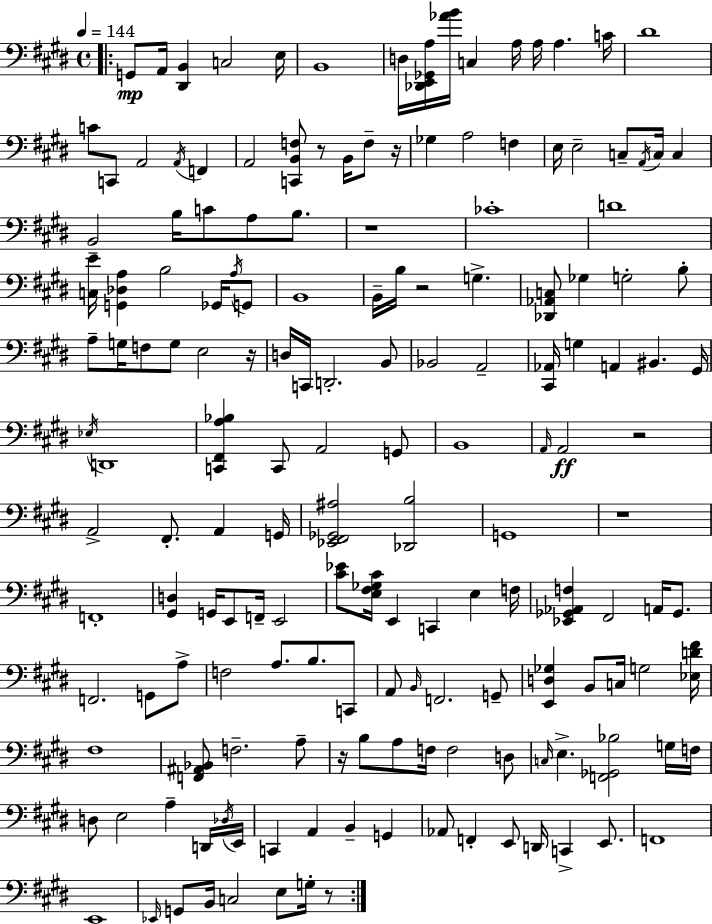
X:1
T:
M:C
L:1/8
Q:1/4=144
K:E clef=bass
|: !mp!=G,, A,,/2 [D,,B,,]2 =C,4 E,/2 | B,,8 | =D,/2 [_D,,E,,_G,,A,]/2 [_AB]/2 =C,2 =A,/2 =A,/2 =A,3 =C/2 | D8 |
=C =C,, A,,4 {/A,,/2} =F,,2 | A,,4 [=C,,B,,=F,] z B,,/2 !tenuto!=F, z/2 | _G,2 A,4 =F,2 | E,/2 !tenuto!E,4 !tenuto!=C, {/A,,/2} =C,/2 =C,2 |
!tenuto!B,,4 B,/2 =C A, B,3/2 | z8 | ._C8 | =D8 |
[=C,E]/2 [=G,,_D,A,]2 B,4 _G,,/2 {/A,/2} =G,, | B,,8 | !tenuto!B,,/2 B,/2 z4 !accent!=G,3 | [_D,,_A,,=C,] _G,2 .=G,4 .B, |
!tenuto!A, =G,/2 =F, =G, E,4 z/2 | =D,/2 =C,,/2 .=D,,6 B,, | _B,,4 !tenuto!A,,4 | [C,,_A,,]/2 =G,2 =A,,2 ^B,,3 ^G,,/2 |
{/_E,/2} =D,,8 | [=C,,F,,A,_B,]2 =C,, A,,4 =G,, | B,,8 | {A,,/2} !ff!A,,4 z4 |
!accent!A,,4 .F,,3/2 A,,2 =G,,/2 | [_E,,F,,_G,,^A,]4 [_D,,B,]4 | =G,,8 | z8 |
.=F,,8 | [G,,=D,]2 =G,,/2 E,, !tenuto!=F,,/2 E,,4 | [C_E] [=E,F,_G,C]/2 =E,,2 =C,,2 =E,2 =F,/2 | [_E,,_G,,_A,,=F,]2 ^F,,4 =A,,/2 _G,,3/2 |
=F,,6 =G,, !accent!A, | =F,4 A,3/2 B,3/2 =C,, | A,, {B,,/2} =F,,6 !tenuto!=G,, | [E,,=D,_G,]2 B,, =C,/2 =G,4 [_E,=DF]/2 |
F,8 | [=F,,^A,,_B,,] !tenuto!=F,6 !tenuto!=A, | z/2 B, A, =F,/2 =F,4 =D, | {=C,/2} !accent!E,3 [=F,,_G,,_B,]4 =G,/2 =F,/2 |
=D, E,4 !tenuto!A,2 =D,,/2 {/_D,/2} E,,/2 | =C,,2 A,,2 !tenuto!B,,2 =G,,2 | _A,, .=F,,2 E,, =D,,/2 !accent!=C,,2 E,,3/2 | =F,,8 |
E,,8 | {_E,,/2} =G,, B,,/2 =C,4 =E, .=G,/2 z :|